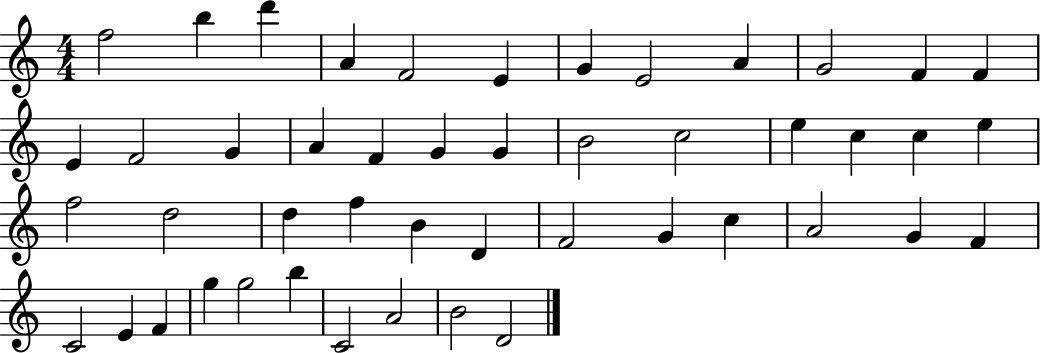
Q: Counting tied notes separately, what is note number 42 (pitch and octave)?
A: G5